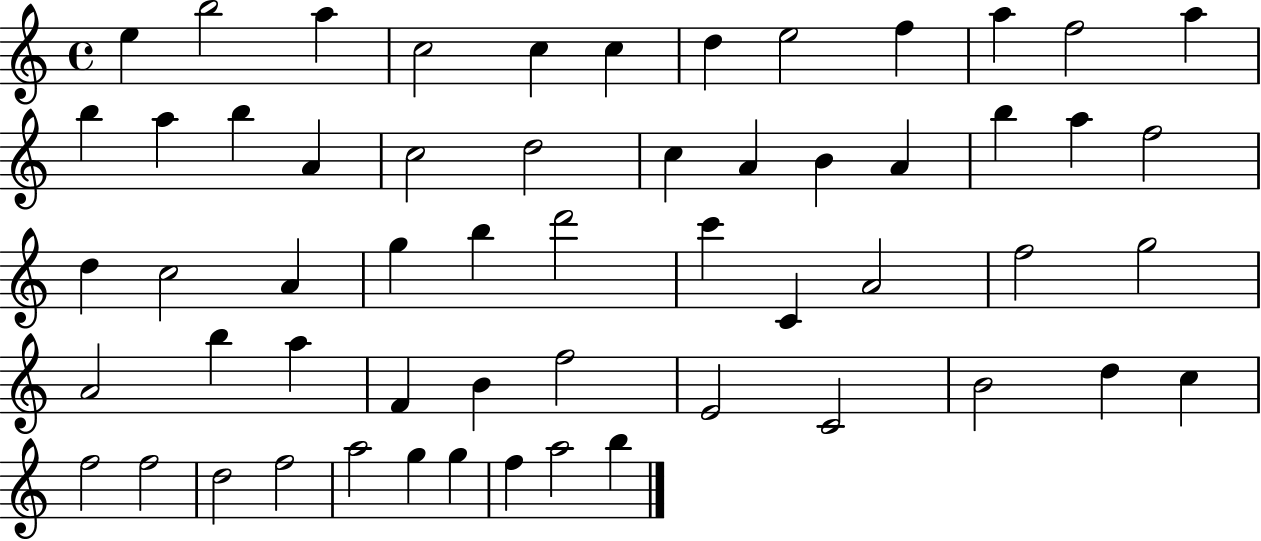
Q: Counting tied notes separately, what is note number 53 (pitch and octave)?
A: G5